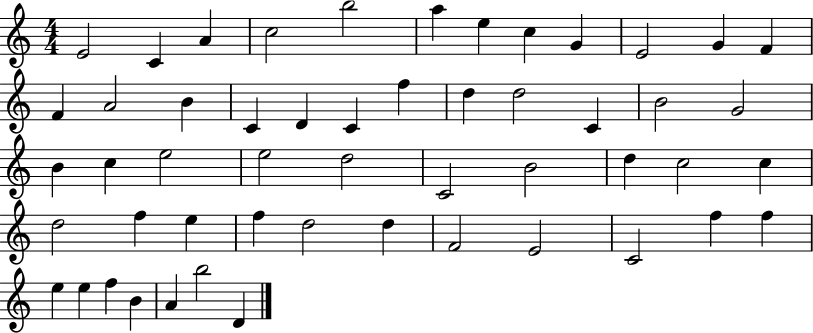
E4/h C4/q A4/q C5/h B5/h A5/q E5/q C5/q G4/q E4/h G4/q F4/q F4/q A4/h B4/q C4/q D4/q C4/q F5/q D5/q D5/h C4/q B4/h G4/h B4/q C5/q E5/h E5/h D5/h C4/h B4/h D5/q C5/h C5/q D5/h F5/q E5/q F5/q D5/h D5/q F4/h E4/h C4/h F5/q F5/q E5/q E5/q F5/q B4/q A4/q B5/h D4/q